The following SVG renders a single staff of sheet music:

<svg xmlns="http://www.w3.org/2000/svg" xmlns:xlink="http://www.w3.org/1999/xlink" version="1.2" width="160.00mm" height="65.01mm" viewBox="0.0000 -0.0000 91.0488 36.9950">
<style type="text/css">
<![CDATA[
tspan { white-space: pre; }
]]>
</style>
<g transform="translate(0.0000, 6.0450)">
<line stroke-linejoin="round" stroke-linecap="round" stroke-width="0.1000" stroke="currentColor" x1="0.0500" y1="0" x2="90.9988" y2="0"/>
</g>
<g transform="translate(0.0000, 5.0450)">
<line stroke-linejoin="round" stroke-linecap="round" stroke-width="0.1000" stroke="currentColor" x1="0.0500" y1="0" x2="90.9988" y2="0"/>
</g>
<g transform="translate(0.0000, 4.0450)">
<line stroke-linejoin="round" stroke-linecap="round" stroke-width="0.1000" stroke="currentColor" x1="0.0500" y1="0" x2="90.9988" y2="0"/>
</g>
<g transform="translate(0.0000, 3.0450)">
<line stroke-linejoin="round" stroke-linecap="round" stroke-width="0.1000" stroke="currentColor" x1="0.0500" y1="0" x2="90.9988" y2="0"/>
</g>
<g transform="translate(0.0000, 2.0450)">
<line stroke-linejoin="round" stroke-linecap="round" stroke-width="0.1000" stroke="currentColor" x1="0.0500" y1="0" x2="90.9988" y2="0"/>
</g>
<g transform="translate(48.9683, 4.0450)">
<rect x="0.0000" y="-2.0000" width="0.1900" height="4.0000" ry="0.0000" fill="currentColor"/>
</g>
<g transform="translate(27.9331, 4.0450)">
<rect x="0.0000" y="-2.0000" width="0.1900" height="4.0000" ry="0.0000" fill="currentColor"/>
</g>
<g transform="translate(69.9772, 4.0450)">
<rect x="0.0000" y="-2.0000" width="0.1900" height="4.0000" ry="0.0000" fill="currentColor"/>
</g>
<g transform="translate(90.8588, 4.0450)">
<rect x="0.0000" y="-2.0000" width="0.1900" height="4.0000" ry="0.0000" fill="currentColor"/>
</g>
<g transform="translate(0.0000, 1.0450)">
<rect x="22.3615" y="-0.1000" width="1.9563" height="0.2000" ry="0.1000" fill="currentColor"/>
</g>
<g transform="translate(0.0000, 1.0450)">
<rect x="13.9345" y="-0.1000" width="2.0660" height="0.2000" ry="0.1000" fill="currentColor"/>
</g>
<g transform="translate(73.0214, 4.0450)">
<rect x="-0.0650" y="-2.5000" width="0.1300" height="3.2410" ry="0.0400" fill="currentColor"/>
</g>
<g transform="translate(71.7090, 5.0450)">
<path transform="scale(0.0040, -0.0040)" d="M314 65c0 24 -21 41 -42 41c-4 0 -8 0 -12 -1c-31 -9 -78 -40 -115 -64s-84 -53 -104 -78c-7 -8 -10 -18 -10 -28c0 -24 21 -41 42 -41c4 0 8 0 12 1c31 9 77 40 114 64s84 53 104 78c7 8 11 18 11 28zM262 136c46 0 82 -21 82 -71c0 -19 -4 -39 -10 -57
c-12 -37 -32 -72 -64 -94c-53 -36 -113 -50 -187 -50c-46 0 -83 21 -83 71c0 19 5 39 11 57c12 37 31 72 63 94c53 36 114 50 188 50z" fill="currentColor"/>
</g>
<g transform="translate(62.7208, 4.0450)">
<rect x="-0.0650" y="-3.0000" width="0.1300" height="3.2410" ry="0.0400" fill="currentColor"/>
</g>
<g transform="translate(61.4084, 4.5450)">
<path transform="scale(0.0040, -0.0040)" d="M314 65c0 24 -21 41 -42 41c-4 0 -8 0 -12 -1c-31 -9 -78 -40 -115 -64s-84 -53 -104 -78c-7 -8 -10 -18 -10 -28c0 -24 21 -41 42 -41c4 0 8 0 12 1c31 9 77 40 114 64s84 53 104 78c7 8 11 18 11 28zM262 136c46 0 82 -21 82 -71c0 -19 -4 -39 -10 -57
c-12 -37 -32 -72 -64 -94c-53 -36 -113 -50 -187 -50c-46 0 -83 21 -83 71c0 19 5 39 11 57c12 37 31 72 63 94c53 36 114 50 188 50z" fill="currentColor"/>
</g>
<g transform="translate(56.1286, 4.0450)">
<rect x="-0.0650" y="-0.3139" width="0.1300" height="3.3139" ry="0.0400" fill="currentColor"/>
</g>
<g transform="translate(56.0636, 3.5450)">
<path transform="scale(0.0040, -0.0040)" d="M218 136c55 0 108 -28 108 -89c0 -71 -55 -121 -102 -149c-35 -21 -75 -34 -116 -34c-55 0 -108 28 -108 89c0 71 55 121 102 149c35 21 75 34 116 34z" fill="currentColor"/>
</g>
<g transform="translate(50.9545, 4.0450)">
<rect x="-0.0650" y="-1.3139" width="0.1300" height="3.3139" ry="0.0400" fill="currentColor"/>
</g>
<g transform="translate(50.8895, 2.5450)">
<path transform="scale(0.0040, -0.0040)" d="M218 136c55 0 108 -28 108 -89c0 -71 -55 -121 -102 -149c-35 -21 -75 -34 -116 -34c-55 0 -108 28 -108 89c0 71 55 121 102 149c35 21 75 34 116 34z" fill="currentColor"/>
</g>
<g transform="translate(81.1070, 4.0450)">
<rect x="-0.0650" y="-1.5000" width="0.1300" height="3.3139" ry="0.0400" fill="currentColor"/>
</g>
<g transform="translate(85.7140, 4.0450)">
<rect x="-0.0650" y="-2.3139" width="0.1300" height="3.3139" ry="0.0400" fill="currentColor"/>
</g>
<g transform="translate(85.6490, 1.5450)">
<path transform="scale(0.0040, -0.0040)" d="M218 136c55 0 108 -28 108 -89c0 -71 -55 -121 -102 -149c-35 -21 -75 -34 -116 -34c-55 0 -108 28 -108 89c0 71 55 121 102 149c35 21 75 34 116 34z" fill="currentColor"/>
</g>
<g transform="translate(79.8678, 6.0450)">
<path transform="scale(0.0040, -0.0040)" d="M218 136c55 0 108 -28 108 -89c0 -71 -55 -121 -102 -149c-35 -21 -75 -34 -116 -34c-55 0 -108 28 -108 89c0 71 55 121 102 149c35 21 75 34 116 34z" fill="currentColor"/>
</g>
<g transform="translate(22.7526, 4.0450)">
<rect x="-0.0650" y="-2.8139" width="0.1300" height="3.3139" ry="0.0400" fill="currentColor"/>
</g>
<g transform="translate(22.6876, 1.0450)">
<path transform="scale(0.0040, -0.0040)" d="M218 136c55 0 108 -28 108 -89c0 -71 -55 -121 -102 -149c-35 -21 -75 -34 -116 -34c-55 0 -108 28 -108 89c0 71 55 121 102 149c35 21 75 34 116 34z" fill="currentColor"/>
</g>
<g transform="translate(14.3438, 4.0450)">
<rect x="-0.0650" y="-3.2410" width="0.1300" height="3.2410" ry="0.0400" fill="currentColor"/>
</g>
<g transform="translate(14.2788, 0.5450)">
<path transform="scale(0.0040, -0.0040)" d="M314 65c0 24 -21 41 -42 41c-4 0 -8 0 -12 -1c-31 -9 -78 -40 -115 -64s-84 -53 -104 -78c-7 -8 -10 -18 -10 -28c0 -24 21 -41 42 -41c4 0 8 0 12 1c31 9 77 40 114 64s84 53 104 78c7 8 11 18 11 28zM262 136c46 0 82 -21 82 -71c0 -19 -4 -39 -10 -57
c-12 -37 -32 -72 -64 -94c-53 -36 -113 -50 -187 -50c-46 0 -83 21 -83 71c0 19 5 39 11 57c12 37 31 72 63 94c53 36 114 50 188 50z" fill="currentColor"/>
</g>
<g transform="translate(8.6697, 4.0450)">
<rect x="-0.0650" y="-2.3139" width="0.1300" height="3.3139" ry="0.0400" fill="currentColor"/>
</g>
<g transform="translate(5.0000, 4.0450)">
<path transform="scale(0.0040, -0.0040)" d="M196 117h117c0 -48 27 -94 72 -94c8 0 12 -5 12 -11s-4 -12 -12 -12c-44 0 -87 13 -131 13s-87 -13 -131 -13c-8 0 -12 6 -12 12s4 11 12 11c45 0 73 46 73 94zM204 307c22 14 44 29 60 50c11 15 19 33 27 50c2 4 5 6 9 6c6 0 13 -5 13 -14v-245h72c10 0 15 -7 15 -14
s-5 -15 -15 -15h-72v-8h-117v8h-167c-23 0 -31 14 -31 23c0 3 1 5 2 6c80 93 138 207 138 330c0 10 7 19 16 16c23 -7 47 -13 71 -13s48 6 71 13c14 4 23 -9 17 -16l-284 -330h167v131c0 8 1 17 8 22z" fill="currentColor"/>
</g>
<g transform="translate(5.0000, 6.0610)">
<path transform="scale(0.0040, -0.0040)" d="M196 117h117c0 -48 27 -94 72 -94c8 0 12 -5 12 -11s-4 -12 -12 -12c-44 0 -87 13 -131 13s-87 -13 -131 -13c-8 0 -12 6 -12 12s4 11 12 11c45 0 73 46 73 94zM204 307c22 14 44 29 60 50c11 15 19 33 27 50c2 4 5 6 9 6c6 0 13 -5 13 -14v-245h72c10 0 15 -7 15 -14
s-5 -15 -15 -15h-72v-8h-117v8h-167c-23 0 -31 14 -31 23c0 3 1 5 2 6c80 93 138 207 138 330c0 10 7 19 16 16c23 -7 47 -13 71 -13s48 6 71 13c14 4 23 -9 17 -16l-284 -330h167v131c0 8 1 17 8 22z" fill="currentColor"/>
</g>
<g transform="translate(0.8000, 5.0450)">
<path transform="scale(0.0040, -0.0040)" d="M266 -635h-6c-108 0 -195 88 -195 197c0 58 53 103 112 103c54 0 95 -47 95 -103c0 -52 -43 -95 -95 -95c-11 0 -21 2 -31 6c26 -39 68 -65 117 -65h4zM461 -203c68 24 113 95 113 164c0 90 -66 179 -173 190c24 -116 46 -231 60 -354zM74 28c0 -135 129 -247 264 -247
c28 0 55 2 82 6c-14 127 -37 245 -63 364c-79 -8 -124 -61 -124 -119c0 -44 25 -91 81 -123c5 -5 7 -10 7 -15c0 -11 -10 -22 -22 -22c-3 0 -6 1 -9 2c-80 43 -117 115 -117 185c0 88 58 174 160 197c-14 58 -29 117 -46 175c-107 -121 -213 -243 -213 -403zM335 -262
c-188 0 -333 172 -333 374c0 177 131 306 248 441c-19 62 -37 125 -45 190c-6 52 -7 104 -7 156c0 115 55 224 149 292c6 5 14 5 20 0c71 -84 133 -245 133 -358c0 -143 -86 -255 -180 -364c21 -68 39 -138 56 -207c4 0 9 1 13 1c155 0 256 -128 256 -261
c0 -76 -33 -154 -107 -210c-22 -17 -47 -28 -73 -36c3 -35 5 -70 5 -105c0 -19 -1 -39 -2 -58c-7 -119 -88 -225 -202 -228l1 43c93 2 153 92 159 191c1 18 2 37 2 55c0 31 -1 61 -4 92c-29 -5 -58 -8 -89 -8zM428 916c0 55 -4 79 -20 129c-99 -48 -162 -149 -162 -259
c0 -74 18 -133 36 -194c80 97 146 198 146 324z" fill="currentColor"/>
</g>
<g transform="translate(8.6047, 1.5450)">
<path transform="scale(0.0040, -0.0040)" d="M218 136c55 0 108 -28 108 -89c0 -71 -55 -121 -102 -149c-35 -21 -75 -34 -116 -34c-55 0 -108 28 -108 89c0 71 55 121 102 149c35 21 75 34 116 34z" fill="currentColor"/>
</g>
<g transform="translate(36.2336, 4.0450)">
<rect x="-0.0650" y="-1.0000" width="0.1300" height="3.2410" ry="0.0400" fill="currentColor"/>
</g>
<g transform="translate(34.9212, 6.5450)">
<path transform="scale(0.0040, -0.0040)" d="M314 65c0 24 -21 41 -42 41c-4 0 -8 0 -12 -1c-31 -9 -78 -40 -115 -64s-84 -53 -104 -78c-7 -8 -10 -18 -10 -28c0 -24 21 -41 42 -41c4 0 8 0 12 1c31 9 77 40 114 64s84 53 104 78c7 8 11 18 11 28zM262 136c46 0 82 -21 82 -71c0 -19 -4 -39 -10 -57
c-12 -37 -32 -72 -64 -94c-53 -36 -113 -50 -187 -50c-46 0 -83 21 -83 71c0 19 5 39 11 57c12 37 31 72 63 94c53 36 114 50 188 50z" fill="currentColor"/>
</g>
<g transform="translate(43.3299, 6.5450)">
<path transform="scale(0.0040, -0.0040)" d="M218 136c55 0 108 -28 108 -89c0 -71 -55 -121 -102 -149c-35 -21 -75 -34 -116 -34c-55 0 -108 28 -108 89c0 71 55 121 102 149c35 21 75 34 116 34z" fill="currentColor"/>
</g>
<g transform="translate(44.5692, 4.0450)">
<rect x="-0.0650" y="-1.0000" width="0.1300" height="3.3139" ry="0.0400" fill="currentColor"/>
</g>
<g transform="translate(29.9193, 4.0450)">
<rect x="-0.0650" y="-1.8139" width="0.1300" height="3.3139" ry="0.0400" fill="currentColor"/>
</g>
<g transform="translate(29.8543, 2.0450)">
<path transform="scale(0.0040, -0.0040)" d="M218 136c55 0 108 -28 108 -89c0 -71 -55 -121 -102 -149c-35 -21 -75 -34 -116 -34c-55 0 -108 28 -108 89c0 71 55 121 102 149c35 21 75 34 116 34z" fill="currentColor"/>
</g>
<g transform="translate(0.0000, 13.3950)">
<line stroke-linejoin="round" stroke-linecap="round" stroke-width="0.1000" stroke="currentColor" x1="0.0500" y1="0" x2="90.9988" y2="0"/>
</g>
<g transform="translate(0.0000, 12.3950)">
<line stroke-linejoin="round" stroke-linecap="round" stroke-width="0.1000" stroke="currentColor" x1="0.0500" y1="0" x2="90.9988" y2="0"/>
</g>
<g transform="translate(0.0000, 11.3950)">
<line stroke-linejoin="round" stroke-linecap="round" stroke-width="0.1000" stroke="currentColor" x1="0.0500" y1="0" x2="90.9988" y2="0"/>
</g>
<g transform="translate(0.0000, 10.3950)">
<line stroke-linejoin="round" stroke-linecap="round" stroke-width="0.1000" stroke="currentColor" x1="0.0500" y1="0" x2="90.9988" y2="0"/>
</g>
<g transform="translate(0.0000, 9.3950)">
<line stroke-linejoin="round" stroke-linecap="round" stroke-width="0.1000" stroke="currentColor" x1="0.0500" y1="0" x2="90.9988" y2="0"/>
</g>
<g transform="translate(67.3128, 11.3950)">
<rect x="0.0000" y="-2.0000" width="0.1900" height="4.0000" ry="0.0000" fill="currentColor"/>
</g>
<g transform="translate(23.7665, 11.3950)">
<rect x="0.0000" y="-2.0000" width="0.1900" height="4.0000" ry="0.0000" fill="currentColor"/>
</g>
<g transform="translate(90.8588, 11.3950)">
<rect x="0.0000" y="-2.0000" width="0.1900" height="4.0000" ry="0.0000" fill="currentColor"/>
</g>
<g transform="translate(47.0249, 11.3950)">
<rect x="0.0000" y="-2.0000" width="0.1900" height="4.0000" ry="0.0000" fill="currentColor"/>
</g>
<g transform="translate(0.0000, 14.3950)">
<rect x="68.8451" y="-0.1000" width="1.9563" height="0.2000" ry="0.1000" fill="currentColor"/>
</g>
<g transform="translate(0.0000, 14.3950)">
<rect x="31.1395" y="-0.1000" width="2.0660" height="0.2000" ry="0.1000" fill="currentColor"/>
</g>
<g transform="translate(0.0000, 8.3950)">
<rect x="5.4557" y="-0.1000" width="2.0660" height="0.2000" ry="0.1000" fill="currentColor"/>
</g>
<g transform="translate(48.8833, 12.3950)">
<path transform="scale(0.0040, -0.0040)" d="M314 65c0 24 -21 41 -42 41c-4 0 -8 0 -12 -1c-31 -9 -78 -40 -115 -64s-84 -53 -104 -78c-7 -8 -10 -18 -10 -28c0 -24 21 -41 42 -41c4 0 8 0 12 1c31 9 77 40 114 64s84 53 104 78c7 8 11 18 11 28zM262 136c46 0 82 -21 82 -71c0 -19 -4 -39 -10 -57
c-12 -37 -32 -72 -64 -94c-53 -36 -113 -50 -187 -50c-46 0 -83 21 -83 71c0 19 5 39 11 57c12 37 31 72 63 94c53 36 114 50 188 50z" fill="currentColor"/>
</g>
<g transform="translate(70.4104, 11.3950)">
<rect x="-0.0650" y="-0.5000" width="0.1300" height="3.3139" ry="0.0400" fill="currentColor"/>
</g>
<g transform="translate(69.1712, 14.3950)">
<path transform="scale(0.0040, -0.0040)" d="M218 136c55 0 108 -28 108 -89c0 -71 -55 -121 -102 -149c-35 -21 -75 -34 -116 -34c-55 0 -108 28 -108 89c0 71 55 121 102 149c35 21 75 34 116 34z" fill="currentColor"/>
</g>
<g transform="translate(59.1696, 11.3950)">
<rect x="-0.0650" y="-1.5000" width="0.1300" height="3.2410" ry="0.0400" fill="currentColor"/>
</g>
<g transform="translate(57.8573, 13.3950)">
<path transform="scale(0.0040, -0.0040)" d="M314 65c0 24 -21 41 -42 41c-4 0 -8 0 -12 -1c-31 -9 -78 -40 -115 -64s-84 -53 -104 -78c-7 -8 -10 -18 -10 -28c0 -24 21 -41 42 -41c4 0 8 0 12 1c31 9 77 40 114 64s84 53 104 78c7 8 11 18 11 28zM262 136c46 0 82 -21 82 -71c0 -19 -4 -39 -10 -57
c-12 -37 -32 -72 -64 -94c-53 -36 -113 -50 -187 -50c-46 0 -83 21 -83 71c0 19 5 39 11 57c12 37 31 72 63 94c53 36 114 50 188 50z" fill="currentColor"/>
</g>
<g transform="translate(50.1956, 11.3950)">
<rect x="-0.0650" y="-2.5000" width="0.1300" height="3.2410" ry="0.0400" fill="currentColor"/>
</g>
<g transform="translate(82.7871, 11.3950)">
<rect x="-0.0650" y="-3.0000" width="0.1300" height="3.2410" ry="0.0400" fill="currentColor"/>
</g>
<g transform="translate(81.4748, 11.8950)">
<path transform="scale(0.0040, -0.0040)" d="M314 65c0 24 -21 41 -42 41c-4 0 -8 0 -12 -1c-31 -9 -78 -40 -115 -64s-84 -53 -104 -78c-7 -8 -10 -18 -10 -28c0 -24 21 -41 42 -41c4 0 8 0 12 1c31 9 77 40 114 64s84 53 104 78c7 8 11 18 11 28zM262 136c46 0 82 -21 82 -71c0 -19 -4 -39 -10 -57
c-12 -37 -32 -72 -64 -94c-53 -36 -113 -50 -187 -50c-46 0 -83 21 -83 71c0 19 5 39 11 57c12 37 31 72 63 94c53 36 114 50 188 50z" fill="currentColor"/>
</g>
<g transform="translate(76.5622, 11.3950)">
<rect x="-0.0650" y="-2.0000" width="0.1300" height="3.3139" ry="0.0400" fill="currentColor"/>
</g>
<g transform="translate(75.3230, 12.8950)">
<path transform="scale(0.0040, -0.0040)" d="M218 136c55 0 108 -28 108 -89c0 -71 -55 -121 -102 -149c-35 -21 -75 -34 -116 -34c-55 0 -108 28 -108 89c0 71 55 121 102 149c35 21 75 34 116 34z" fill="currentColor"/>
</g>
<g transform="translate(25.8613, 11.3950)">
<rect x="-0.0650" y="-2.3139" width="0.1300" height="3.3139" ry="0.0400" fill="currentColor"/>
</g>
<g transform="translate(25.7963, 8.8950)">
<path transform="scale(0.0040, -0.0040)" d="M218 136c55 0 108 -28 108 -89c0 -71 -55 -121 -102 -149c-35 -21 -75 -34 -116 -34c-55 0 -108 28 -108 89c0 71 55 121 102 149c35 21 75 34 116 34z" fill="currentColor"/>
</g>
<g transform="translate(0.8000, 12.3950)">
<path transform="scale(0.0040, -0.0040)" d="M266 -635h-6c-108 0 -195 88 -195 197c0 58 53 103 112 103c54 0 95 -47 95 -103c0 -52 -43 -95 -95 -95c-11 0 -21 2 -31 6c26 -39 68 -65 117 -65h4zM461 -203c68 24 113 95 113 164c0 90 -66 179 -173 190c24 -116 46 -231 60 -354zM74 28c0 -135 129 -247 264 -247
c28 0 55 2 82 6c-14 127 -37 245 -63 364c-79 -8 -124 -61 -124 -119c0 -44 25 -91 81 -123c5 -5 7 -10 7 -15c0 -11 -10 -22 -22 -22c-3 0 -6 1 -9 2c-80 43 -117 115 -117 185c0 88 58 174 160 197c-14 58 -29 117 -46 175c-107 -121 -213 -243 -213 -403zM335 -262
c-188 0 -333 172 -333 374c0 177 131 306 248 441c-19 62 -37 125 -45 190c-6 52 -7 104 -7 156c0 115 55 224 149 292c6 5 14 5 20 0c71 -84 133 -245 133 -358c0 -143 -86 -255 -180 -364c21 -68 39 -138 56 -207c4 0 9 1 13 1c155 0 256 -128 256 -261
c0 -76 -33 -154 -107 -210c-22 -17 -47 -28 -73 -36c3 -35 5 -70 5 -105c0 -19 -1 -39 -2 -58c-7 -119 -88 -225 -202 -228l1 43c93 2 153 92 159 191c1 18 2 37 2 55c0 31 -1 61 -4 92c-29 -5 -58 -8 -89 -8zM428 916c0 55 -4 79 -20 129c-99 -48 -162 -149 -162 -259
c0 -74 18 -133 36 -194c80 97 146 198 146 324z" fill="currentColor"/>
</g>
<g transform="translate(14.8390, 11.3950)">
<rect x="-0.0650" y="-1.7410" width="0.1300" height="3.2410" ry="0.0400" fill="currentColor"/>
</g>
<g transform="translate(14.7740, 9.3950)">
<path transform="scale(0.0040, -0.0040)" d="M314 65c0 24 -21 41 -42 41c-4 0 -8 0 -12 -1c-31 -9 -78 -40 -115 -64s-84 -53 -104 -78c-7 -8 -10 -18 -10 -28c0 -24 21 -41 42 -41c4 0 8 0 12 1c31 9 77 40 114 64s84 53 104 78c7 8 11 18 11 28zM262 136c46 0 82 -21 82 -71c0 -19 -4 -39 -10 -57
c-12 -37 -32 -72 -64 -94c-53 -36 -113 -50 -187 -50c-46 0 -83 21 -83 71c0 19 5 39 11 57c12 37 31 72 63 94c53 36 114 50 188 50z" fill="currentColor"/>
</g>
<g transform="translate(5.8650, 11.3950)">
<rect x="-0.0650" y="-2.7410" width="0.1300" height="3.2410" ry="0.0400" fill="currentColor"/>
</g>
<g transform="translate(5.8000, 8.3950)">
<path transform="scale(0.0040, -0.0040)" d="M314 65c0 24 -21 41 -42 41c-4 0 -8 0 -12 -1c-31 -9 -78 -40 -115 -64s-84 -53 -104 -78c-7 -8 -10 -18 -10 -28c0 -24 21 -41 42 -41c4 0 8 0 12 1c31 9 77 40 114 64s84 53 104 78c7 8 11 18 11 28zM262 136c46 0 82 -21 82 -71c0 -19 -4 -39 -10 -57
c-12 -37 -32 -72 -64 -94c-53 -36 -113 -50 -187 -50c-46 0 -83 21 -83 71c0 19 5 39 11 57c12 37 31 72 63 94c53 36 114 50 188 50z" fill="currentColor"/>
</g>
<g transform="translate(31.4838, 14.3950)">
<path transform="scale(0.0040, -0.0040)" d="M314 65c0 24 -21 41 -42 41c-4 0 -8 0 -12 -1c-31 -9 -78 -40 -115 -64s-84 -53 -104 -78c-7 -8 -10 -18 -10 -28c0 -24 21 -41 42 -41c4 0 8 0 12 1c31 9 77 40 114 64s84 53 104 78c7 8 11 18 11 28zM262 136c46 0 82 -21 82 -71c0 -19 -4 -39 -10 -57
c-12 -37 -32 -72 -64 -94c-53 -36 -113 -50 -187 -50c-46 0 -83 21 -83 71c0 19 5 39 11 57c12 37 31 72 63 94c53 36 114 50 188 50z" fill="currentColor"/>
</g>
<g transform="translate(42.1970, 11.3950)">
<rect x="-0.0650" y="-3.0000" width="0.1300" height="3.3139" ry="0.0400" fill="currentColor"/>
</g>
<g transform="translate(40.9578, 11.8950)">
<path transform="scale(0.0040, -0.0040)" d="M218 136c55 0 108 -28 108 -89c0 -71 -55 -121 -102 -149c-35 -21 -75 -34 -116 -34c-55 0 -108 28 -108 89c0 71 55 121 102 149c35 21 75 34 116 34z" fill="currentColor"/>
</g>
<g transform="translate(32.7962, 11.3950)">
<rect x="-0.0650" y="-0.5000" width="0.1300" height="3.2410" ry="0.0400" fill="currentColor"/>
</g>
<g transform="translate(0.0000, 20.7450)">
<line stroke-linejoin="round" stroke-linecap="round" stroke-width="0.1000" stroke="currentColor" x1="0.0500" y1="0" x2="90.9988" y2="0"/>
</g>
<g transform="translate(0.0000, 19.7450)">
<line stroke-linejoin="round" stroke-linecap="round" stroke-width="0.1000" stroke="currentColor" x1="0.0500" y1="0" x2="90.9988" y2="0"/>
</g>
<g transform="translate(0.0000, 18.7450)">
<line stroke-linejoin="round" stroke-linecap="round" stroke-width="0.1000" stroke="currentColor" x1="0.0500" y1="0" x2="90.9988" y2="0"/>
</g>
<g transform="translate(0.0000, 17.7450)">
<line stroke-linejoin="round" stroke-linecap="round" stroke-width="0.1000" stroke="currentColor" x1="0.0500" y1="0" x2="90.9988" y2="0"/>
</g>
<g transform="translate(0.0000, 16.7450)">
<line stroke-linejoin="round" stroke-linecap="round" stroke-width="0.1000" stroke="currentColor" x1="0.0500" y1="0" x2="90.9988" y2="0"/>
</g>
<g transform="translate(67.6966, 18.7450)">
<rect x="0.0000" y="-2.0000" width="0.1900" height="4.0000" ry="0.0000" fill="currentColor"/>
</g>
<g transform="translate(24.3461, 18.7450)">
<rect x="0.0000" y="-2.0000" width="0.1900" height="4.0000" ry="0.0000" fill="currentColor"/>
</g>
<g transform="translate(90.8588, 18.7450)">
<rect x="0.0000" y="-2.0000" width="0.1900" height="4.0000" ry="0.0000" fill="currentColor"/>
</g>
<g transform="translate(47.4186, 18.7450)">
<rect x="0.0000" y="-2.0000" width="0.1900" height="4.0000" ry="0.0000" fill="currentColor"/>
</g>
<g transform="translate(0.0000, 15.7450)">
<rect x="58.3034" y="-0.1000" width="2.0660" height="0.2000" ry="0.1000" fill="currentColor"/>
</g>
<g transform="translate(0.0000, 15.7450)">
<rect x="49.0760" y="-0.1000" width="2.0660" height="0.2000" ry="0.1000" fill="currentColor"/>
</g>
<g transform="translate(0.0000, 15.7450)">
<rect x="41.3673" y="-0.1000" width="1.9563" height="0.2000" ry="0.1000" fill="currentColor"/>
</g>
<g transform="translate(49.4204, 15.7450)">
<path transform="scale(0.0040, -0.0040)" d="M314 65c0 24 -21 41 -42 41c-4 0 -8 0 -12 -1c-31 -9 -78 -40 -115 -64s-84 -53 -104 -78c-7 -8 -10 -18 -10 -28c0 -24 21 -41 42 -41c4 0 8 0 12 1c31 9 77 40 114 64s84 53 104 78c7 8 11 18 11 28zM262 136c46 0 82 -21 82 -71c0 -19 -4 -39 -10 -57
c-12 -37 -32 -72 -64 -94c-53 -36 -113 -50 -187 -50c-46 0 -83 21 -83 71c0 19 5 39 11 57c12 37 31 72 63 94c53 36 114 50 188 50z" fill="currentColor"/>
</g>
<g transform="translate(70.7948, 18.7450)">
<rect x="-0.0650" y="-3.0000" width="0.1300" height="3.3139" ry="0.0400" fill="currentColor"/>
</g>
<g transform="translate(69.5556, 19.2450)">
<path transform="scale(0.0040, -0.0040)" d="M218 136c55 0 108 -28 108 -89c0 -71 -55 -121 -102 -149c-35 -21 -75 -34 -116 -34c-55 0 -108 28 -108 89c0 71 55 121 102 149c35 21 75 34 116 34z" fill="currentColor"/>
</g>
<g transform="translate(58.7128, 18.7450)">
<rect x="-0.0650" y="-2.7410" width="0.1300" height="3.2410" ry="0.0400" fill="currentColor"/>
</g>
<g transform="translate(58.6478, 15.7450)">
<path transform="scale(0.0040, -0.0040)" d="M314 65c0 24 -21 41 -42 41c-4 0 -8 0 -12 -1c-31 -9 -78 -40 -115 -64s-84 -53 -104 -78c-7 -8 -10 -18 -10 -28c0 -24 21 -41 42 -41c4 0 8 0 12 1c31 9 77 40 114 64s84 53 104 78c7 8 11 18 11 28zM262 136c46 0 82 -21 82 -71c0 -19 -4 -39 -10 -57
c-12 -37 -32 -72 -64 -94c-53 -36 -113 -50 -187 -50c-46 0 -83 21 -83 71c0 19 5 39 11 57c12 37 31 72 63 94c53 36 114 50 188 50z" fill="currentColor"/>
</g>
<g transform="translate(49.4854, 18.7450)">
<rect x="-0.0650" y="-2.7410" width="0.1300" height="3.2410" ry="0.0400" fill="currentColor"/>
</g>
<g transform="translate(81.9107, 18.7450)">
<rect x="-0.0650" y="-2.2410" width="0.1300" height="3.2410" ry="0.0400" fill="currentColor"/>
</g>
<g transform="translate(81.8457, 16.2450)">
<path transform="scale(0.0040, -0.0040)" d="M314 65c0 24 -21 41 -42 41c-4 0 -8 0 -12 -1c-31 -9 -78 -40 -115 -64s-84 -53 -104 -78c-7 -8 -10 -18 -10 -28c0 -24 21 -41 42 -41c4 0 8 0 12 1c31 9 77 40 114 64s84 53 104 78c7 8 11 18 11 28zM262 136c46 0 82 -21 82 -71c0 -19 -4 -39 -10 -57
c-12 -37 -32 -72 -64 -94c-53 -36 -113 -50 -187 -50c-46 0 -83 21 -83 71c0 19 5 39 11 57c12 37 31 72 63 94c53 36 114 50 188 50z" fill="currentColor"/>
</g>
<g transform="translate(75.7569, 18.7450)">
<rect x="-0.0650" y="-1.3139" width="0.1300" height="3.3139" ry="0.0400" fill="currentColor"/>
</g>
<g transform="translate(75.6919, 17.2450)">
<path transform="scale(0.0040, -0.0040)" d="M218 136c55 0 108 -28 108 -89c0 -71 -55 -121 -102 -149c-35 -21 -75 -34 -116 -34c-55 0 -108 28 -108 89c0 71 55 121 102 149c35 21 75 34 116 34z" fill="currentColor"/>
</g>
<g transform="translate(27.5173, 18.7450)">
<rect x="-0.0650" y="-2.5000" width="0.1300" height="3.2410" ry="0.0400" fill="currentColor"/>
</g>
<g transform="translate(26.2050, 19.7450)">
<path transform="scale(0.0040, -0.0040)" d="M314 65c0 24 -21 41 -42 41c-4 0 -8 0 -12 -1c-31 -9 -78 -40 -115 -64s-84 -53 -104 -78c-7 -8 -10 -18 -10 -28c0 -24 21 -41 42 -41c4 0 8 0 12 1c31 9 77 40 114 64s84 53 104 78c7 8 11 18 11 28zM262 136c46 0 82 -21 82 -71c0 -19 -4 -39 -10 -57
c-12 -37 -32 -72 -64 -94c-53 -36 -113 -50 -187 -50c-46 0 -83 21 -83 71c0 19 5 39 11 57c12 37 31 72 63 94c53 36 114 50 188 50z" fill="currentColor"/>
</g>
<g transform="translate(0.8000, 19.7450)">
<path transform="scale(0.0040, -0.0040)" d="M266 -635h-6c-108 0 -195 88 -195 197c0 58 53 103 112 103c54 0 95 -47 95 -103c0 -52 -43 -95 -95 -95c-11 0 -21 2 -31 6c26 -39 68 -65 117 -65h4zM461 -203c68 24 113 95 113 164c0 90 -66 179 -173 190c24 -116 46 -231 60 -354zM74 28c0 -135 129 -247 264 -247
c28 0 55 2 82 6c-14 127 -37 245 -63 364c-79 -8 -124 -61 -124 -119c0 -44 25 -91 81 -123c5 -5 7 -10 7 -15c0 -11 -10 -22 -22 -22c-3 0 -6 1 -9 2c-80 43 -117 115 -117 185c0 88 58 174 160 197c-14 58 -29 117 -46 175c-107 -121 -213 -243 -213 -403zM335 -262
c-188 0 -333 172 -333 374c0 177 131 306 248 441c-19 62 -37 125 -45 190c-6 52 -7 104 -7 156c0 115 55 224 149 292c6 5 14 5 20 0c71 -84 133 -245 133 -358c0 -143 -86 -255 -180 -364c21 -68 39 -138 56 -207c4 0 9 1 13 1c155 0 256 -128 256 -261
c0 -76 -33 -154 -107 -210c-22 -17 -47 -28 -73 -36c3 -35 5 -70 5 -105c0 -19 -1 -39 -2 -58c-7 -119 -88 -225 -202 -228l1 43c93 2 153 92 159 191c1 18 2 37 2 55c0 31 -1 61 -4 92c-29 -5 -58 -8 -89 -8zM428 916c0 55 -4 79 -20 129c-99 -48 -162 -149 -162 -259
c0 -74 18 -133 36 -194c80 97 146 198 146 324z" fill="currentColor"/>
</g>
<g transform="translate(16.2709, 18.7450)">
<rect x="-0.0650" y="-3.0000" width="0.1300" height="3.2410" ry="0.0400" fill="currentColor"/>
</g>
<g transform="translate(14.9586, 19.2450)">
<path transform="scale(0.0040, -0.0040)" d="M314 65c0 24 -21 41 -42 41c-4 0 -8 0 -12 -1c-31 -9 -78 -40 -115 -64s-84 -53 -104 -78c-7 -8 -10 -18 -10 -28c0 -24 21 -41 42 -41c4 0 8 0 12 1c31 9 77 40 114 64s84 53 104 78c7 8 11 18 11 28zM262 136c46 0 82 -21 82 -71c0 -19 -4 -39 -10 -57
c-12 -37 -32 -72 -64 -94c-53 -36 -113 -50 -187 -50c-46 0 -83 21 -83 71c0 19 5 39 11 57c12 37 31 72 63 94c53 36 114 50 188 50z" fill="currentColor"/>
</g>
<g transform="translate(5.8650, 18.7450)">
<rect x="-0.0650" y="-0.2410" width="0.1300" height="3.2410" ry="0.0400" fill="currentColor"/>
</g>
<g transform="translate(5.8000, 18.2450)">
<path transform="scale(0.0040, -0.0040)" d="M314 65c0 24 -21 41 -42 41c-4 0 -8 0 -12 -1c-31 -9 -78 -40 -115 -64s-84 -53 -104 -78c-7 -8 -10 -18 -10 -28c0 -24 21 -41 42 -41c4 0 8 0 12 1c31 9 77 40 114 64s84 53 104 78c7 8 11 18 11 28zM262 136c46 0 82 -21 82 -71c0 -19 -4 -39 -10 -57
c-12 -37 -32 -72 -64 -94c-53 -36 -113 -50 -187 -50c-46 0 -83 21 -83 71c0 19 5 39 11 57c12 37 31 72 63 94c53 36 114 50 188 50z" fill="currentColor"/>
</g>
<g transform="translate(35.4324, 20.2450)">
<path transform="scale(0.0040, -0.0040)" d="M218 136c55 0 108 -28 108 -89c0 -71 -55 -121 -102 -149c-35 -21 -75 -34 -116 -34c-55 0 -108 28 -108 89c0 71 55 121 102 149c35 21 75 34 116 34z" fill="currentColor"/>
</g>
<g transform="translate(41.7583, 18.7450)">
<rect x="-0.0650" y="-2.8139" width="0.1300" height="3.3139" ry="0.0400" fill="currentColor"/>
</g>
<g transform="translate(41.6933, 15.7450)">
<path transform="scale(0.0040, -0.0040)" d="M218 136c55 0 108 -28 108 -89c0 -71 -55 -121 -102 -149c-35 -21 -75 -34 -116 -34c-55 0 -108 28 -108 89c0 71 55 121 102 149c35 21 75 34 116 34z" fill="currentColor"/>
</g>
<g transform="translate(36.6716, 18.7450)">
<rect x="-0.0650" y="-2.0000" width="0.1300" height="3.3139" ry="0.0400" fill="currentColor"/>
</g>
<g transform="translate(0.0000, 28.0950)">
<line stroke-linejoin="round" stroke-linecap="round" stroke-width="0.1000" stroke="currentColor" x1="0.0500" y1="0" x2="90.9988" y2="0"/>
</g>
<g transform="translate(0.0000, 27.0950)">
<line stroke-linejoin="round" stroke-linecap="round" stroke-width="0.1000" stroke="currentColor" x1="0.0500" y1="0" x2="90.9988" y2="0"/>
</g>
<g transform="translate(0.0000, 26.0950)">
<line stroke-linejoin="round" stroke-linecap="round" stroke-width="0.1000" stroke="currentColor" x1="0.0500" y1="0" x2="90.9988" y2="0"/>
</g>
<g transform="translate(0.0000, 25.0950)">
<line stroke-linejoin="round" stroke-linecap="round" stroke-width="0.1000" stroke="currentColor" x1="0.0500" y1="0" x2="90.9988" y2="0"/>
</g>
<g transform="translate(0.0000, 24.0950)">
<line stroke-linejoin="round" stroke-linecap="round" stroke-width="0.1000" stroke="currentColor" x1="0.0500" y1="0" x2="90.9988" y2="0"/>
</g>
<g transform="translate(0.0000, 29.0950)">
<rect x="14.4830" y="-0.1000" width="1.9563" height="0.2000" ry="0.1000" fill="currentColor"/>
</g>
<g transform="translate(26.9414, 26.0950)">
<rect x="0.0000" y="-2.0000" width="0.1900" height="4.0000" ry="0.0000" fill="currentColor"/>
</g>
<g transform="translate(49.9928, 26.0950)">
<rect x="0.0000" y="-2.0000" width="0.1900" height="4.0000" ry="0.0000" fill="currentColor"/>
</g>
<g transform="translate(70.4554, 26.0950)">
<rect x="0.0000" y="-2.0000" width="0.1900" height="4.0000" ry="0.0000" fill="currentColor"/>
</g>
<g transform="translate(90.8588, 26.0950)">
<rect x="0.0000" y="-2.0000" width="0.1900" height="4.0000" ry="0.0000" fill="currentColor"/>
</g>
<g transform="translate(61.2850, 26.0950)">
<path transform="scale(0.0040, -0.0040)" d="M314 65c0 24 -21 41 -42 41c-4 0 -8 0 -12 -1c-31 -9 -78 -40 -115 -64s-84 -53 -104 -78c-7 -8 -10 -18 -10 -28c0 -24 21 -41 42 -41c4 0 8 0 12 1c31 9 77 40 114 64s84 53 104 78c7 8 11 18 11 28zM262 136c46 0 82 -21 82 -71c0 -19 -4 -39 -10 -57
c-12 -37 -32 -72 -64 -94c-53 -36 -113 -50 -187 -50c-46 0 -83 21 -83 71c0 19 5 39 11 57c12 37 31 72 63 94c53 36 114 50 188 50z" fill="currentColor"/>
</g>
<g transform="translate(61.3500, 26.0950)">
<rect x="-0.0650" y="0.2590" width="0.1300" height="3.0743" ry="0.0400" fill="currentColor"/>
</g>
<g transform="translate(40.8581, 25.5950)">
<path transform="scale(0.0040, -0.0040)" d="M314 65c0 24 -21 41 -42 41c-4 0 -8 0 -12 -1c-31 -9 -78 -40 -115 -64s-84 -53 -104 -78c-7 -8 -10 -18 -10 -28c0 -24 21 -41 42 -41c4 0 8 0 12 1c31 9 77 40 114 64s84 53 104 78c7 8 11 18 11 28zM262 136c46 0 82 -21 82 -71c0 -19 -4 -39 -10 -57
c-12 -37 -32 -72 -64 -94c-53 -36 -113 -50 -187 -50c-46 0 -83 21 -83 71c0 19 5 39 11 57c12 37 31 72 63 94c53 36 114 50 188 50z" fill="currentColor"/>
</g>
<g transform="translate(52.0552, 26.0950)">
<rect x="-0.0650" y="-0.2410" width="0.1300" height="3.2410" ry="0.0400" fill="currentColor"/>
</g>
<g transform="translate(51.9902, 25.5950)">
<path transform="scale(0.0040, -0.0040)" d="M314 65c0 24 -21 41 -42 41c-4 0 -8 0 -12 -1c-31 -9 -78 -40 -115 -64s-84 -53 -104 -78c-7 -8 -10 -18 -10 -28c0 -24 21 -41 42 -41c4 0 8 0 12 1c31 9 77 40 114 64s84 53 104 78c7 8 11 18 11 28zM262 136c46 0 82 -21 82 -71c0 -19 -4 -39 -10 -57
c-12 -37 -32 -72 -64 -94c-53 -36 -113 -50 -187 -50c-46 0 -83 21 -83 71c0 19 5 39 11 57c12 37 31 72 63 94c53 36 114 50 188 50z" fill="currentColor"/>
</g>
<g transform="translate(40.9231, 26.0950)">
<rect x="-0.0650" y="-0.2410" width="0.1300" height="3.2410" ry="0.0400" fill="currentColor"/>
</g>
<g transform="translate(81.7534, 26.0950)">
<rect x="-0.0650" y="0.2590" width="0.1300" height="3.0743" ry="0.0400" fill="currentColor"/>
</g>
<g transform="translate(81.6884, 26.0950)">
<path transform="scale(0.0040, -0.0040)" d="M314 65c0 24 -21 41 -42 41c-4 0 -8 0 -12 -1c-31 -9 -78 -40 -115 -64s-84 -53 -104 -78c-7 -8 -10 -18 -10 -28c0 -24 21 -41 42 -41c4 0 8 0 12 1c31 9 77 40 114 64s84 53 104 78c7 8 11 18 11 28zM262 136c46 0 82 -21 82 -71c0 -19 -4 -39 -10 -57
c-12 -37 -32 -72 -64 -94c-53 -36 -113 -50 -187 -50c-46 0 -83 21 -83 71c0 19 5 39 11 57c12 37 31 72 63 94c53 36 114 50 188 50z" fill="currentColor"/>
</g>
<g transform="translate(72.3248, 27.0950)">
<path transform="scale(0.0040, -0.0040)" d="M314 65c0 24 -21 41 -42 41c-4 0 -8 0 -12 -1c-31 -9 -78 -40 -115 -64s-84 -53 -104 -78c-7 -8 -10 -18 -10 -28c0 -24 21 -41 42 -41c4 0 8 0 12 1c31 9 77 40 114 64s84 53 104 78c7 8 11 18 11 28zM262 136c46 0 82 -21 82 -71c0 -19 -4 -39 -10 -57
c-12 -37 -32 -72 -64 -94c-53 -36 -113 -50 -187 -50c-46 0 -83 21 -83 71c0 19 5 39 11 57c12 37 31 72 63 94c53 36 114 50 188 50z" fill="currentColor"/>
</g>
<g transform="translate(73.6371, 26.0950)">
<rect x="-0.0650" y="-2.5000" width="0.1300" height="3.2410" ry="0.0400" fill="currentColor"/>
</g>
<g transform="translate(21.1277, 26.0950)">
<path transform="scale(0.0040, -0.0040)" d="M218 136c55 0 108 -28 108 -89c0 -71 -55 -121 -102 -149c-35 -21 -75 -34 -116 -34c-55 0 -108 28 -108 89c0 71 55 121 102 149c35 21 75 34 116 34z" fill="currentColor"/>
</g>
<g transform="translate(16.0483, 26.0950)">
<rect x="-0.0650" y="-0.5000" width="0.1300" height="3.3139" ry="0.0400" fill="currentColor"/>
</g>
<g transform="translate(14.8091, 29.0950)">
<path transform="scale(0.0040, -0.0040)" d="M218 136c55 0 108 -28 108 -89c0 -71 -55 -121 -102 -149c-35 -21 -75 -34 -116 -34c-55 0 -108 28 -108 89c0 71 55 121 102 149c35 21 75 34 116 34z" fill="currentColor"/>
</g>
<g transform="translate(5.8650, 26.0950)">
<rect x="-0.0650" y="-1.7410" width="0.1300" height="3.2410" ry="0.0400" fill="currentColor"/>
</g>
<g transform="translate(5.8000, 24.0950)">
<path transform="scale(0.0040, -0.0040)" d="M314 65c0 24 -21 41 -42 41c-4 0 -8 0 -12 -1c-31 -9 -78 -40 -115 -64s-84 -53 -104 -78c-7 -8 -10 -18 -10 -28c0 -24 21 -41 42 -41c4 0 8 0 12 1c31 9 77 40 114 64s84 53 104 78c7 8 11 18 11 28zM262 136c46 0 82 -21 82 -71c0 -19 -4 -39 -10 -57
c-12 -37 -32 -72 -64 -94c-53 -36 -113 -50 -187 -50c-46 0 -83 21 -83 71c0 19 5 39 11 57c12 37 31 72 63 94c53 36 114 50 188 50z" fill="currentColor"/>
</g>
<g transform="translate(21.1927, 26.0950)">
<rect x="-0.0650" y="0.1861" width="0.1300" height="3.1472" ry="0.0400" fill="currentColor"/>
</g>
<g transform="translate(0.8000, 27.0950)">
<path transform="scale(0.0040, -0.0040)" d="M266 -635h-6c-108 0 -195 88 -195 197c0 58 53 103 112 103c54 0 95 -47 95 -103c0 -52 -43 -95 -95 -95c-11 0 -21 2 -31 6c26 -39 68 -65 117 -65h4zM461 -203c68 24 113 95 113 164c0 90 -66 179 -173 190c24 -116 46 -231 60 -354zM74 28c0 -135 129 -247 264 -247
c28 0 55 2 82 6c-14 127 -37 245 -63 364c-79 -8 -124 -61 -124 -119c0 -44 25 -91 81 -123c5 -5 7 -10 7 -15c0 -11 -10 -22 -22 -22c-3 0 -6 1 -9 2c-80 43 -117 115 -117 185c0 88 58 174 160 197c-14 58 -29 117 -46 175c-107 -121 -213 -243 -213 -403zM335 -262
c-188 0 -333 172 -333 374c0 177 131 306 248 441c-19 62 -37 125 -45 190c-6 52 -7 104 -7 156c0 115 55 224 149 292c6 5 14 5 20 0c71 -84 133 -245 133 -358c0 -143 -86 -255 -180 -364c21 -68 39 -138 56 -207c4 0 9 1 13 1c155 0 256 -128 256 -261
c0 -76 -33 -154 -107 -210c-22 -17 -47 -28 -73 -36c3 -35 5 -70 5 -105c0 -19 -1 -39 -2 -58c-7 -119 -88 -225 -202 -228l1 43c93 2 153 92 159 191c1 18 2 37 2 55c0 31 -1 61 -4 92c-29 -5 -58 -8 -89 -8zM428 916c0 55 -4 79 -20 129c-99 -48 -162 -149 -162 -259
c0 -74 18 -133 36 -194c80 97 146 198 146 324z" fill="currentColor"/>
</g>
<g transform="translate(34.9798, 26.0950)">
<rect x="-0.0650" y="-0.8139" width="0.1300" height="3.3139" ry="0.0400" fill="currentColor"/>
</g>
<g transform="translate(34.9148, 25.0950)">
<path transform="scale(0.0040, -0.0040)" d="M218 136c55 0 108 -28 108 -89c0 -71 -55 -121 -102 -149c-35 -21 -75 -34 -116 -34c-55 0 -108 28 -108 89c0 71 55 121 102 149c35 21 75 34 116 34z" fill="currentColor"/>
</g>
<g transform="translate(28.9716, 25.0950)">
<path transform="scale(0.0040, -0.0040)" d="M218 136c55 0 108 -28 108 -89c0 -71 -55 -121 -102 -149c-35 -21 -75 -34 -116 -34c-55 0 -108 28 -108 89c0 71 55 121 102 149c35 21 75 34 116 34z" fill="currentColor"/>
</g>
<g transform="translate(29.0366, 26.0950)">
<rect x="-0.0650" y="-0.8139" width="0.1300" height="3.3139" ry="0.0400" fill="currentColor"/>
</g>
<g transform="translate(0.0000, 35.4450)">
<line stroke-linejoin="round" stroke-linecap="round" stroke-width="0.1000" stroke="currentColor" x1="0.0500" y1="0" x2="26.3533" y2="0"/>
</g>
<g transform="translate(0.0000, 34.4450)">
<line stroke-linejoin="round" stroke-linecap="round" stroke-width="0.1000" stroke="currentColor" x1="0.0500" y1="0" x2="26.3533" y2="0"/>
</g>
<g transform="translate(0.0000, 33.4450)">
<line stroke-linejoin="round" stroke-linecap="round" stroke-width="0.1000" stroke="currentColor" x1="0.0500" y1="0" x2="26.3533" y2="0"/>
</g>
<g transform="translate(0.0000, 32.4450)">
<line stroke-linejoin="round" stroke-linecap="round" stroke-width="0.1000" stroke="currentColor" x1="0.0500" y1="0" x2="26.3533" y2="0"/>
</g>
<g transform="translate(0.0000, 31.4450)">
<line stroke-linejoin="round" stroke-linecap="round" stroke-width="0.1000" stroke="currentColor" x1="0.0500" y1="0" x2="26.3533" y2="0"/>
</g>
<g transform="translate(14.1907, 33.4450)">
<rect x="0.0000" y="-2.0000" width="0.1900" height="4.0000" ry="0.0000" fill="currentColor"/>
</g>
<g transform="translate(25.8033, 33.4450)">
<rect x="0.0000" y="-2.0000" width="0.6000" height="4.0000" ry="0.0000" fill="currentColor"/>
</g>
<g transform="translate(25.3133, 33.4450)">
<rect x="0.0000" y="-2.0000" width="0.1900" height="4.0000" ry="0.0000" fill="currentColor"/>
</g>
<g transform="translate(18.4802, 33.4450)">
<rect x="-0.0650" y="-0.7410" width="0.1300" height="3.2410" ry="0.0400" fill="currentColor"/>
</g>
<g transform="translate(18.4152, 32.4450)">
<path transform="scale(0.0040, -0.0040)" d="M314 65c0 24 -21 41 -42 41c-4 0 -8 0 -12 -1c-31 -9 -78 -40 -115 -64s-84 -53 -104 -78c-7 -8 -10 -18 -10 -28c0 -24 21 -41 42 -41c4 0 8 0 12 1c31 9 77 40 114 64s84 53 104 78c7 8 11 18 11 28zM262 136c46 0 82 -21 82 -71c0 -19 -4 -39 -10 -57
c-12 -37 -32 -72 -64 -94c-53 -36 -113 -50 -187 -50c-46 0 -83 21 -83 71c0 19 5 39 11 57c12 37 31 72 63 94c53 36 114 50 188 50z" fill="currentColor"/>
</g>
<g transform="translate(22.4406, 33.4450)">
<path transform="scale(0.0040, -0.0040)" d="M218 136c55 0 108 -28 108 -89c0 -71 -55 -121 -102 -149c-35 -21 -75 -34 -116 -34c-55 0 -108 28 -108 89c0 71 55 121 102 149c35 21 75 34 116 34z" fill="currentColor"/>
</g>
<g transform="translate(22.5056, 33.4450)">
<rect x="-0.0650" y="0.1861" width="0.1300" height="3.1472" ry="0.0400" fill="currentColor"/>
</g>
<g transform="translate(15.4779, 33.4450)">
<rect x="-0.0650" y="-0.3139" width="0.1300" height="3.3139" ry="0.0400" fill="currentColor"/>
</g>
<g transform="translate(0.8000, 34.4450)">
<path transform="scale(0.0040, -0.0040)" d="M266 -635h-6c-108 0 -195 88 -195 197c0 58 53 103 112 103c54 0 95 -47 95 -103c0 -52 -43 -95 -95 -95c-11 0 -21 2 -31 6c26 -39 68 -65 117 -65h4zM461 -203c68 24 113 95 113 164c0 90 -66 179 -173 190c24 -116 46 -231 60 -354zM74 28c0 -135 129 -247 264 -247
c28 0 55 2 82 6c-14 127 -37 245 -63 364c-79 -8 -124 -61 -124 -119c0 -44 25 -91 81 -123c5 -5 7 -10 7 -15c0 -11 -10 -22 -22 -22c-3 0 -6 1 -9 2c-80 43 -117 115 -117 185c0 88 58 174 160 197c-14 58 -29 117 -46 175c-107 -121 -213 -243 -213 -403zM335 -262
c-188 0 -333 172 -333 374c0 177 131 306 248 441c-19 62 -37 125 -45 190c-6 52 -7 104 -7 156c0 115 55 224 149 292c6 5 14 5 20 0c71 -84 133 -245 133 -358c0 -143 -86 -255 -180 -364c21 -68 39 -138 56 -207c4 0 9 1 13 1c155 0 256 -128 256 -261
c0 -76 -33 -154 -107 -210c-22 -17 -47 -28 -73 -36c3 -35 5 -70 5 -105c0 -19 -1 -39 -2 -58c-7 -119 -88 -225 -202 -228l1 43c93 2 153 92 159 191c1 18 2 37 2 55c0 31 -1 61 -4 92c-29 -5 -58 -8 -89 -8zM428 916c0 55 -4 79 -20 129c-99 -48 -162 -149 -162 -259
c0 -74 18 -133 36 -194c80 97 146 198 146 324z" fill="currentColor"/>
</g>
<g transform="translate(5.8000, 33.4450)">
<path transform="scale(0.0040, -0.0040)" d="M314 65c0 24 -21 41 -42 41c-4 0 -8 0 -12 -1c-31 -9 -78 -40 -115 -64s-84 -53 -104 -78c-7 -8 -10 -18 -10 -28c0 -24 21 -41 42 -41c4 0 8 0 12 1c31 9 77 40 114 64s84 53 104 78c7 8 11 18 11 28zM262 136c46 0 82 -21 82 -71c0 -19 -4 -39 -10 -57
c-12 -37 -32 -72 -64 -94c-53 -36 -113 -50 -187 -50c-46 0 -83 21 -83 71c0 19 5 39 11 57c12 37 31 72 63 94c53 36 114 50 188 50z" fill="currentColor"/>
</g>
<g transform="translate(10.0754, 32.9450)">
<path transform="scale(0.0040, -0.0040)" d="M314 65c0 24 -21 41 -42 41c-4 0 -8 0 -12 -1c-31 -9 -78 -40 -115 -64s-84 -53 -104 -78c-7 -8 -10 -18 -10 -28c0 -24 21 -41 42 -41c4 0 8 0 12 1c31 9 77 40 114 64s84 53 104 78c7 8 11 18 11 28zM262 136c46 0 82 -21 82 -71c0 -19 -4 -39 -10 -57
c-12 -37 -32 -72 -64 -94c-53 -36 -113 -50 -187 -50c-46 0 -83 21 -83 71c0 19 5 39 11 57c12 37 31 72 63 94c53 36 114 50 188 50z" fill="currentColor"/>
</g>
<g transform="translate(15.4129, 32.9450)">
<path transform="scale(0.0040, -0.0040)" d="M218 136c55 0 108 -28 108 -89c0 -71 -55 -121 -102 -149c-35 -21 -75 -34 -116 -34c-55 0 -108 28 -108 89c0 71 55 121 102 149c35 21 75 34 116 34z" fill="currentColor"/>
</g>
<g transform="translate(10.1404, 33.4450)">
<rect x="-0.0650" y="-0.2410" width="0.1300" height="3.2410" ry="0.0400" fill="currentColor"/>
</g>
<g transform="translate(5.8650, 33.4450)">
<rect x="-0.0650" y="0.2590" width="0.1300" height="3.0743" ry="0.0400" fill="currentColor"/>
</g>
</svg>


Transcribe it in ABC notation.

X:1
T:
M:4/4
L:1/8
K:C
g2 b4 a2 | f2 D4 D2 | e2 c2 A4 | G4 E2 g2 |
a4 f4 | g2 C4 A2 | G4 E4 | C2 F2 A4 |
c4 A4 | G4 F2 a2 | a4 a4 | A2 e2 g4 |
f4 C2 B2 | d2 d2 c4 | c4 B4 | G4 B4 |
B4 c4 | c2 d4 B2 |]